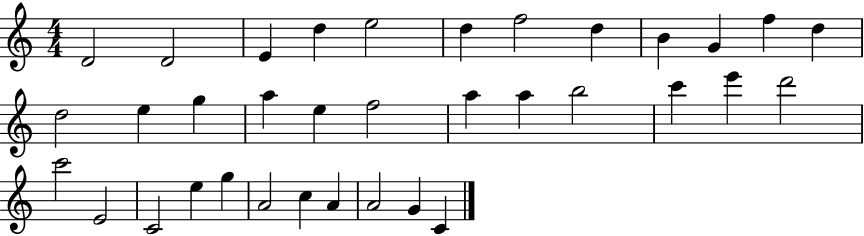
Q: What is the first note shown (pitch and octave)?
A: D4